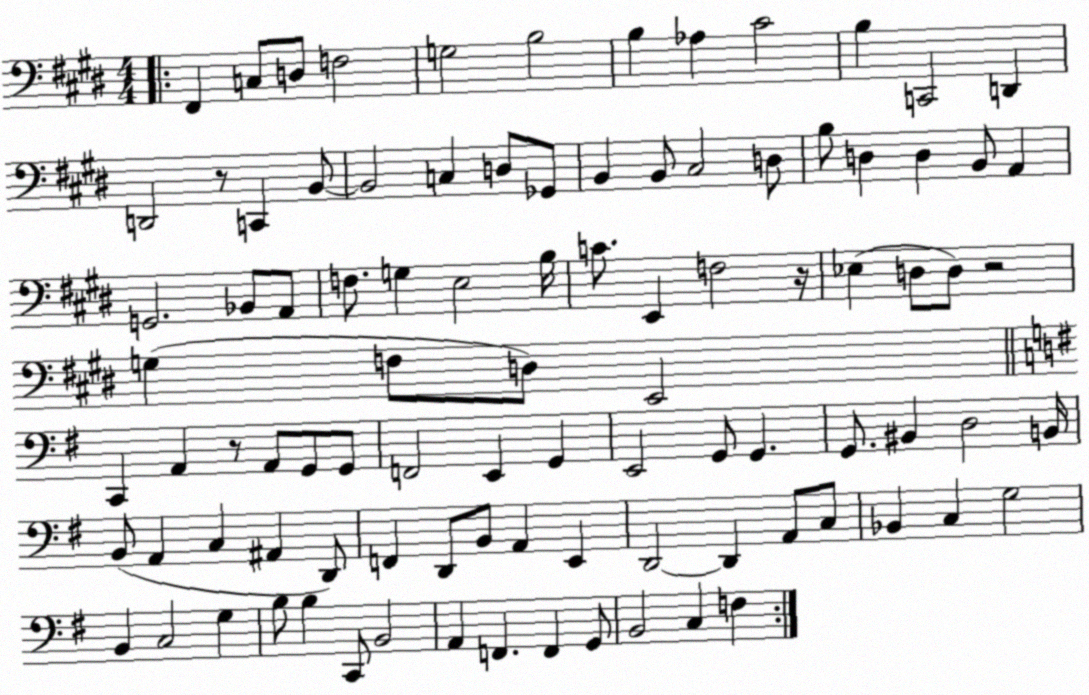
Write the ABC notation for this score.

X:1
T:
M:4/4
L:1/8
K:E clef=bass
|: F,,2 =C, =D, =F,4 | =G,4 B,4 | B,2 _A,2 C4 | B,2 =C,,4 =D,,2 |
=D,,4 z =C,,2 B,,- | B,,4 =C,2 =D, _G,, | B,,2 B,, C,4 =D, | B, =D,2 =D,2 B,, A,,2 |
=G,,6 _B,, A,, | =F,3/2 =G,2 E,4 B,/2 | =C3/2 E,,2 =F,4 z/2 | (_E,2 =D, =D,) z4 |
(=G,2 =F, =D,) E,,4 ||
K:G clef=bass
C,,2 A,,2 z A,, G,, G,, | =F,,4 E,,2 G,,2 | E,,4 G,, G,,3 | G,,3/2 ^B,,2 D,4 =B,,/2 |
(B,, A,,2 C,2 ^A,,2 D,,) | =F,,2 D,, B,, A,,2 E,,2 | D,,4- D,,2 A,, C, | _B,,2 C,2 G,4 |
B,,2 C,4 G,2 | B, B,2 C,, B,,4 | A,,2 =F,,3 =F,,2 G,, | B,,4 C,2 =F,2 :|